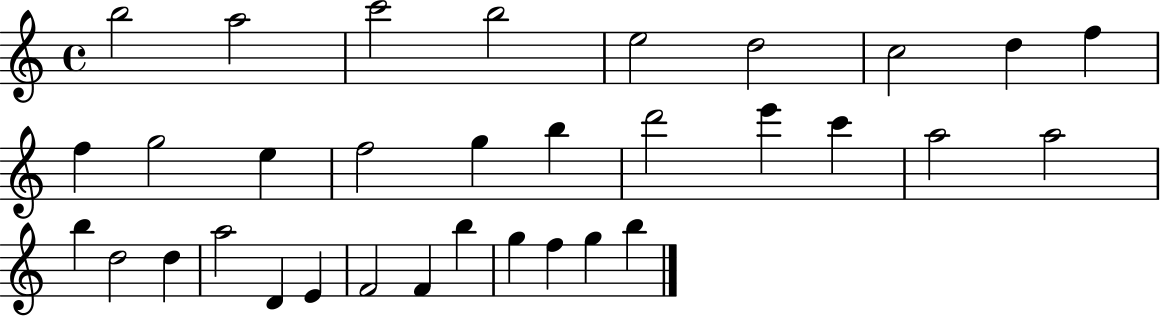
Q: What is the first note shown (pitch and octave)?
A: B5